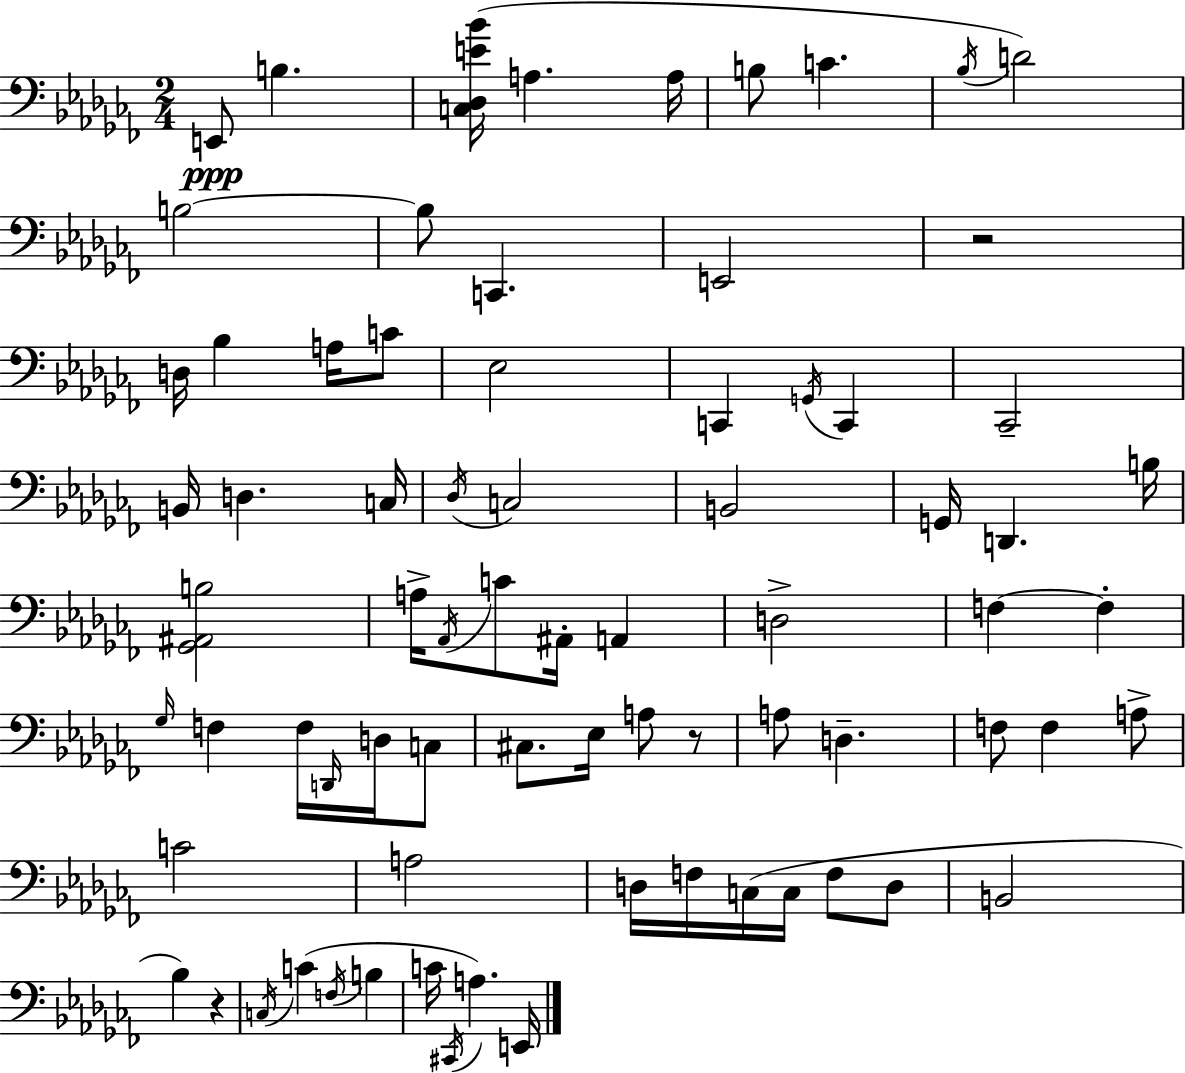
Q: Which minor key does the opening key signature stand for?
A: Ab minor